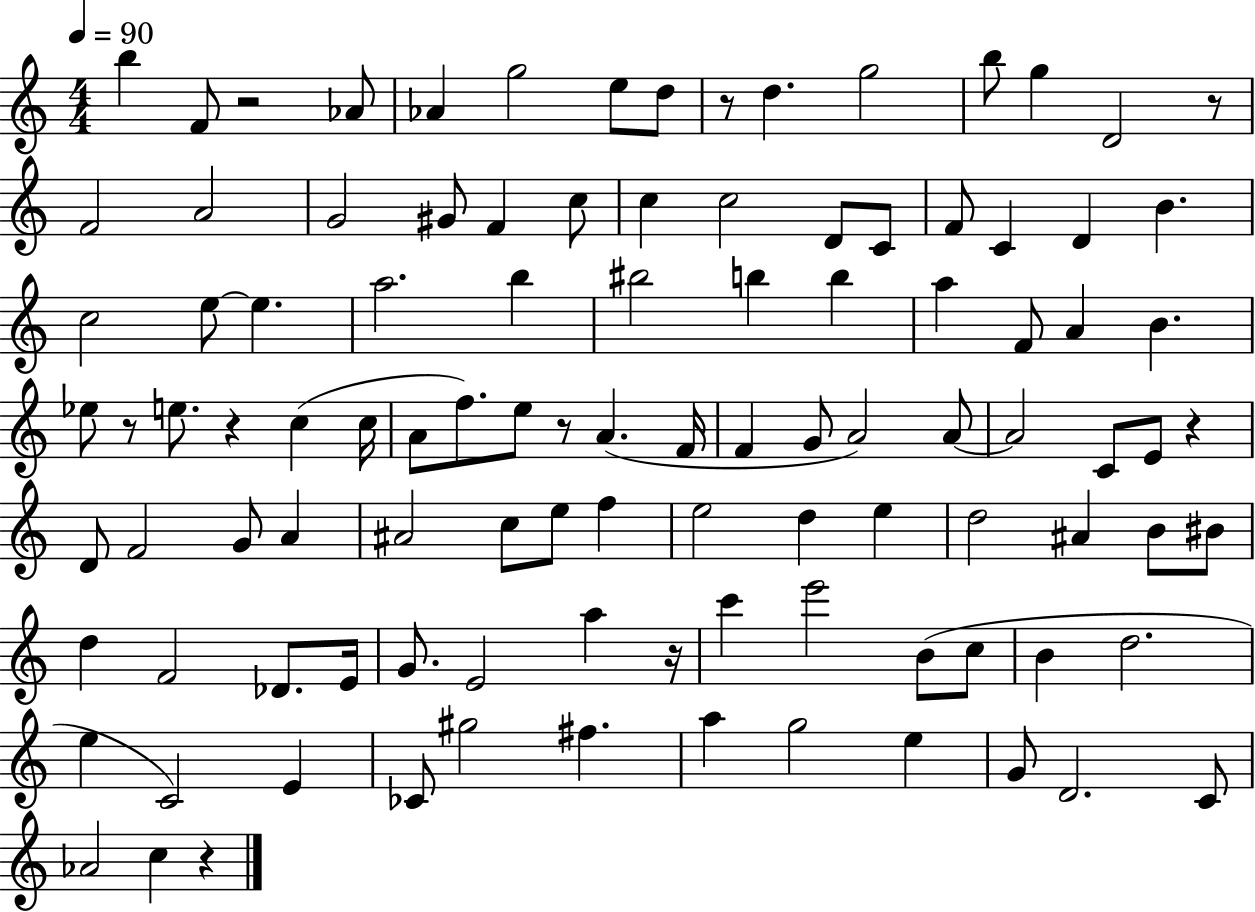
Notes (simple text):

B5/q F4/e R/h Ab4/e Ab4/q G5/h E5/e D5/e R/e D5/q. G5/h B5/e G5/q D4/h R/e F4/h A4/h G4/h G#4/e F4/q C5/e C5/q C5/h D4/e C4/e F4/e C4/q D4/q B4/q. C5/h E5/e E5/q. A5/h. B5/q B#5/h B5/q B5/q A5/q F4/e A4/q B4/q. Eb5/e R/e E5/e. R/q C5/q C5/s A4/e F5/e. E5/e R/e A4/q. F4/s F4/q G4/e A4/h A4/e A4/h C4/e E4/e R/q D4/e F4/h G4/e A4/q A#4/h C5/e E5/e F5/q E5/h D5/q E5/q D5/h A#4/q B4/e B#4/e D5/q F4/h Db4/e. E4/s G4/e. E4/h A5/q R/s C6/q E6/h B4/e C5/e B4/q D5/h. E5/q C4/h E4/q Cb4/e G#5/h F#5/q. A5/q G5/h E5/q G4/e D4/h. C4/e Ab4/h C5/q R/q